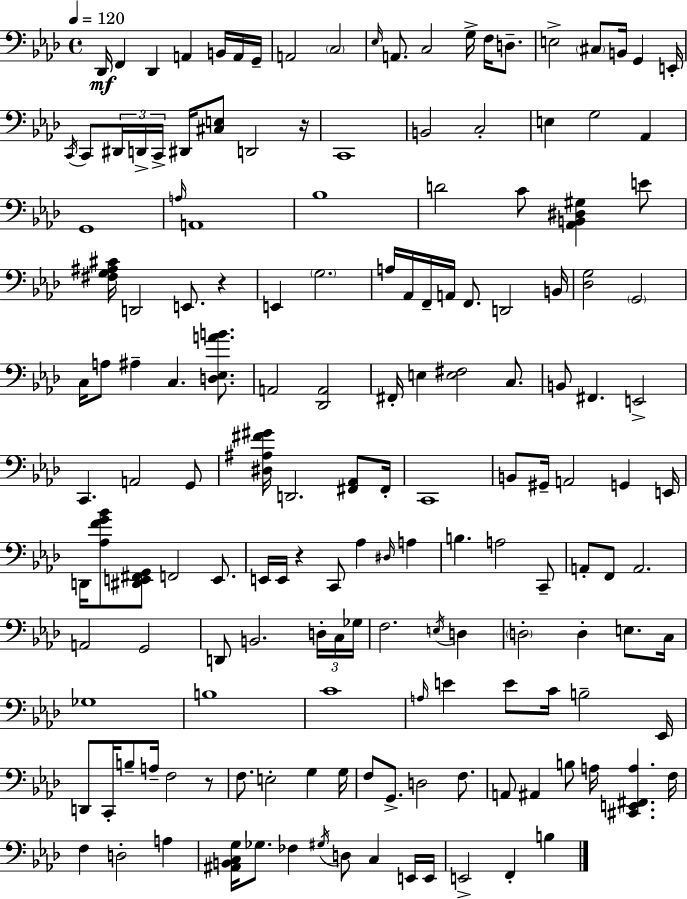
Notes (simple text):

Db2/s F2/q Db2/q A2/q B2/s A2/s G2/s A2/h C3/h {Eb3/s} A2/e. C3/h G3/s F3/s D3/e. E3/h C#3/e B2/s G2/q E2/s {C2/s} C2/e 3(D#2/s D2/s C2/s) D#2/s [C#3,E3]/e D2/h R/s C2/w B2/h C3/h E3/q G3/h Ab2/q G2/w {A3/s} A2/w Bb3/w D4/h C4/e [Ab2,B2,D#3,G#3]/q E4/e [F#3,G3,A#3,C#4]/s D2/h E2/e. R/q E2/q G3/h. A3/s Ab2/s F2/s A2/s F2/e. D2/h B2/s [Db3,G3]/h G2/h C3/s A3/e A#3/q C3/q. [D3,Eb3,A4,B4]/e. A2/h [Db2,A2]/h F#2/s E3/q [E3,F#3]/h C3/e. B2/e F#2/q. E2/h C2/q. A2/h G2/e [D#3,A#3,F#4,G#4]/s D2/h. [F#2,Ab2]/e F#2/s C2/w B2/e G#2/s A2/h G2/q E2/s D2/s [Ab3,F4,G4,Bb4]/e [D#2,E2,F#2,G2]/e F2/h E2/e. E2/s E2/s R/q C2/e Ab3/q {D#3/s} A3/q B3/q. A3/h C2/e A2/e F2/e A2/h. A2/h G2/h D2/e B2/h. 3(D3/s C3/s Gb3/s) F3/h. {E3/s} D3/q D3/h D3/q E3/e. C3/s Gb3/w B3/w C4/w {A3/s} E4/q E4/e C4/s B3/h Eb2/s D2/e C2/s B3/e A3/s F3/h R/e F3/e. E3/h G3/q G3/s F3/e G2/e. D3/h F3/e. A2/e A#2/q B3/e A3/s [C#2,E2,F#2,A3]/q. F3/s F3/q D3/h A3/q [A#2,B2,C3,G3]/s Gb3/e. Fb3/q {G#3/s} D3/e C3/q E2/s E2/s E2/h F2/q B3/q